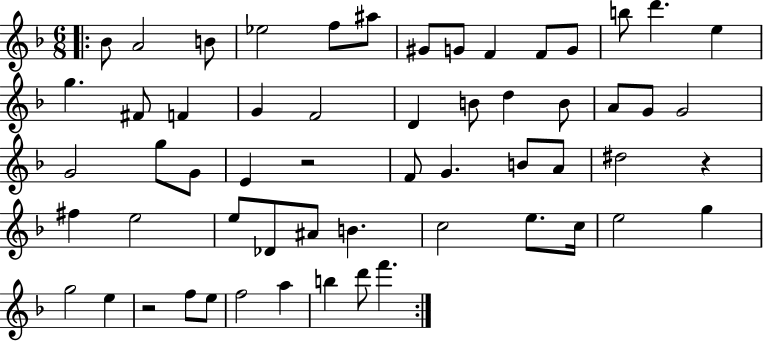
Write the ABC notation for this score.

X:1
T:
M:6/8
L:1/8
K:F
|: B A4 =B | _e4 f ^a | ^G =G F2 F =G | =b d'3 e2 |
g3 ^F =F2 | G2 F4 | D2 =B d2 =B | A G G4 |
G4 g G | E2 z4 | F G3 =B A | ^d4 z2 |
^f2 e4 | e _D ^A =B3 | c4 e3/2 c/2 | e4 g2 |
g4 e2 | z4 f e | f4 a2 | =b2 d' f'3 :|